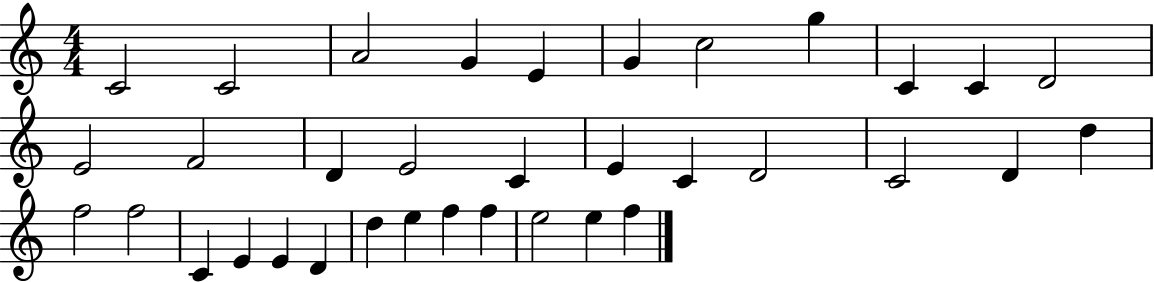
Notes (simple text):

C4/h C4/h A4/h G4/q E4/q G4/q C5/h G5/q C4/q C4/q D4/h E4/h F4/h D4/q E4/h C4/q E4/q C4/q D4/h C4/h D4/q D5/q F5/h F5/h C4/q E4/q E4/q D4/q D5/q E5/q F5/q F5/q E5/h E5/q F5/q